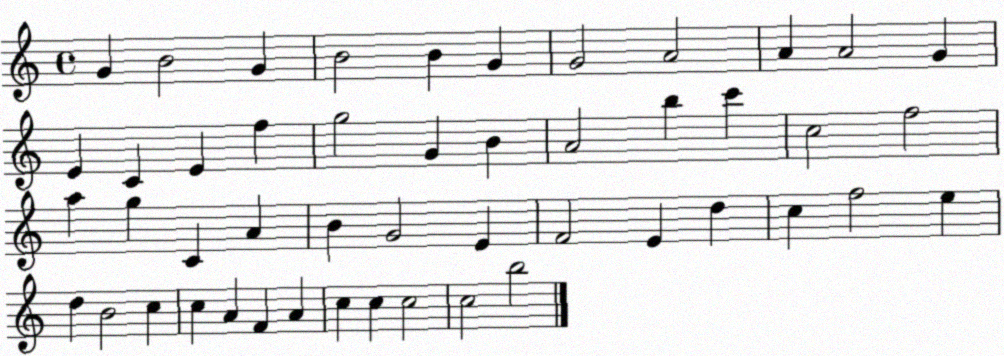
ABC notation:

X:1
T:
M:C
L:1/8
K:C
G2 B4 G2 | B4 B2 G2 | G4 A4 | A2 A4 G2 |
E2 C2 E2 f2 | g4 G2 B2 | A4 b2 c'2 | c4 f4 |
a2 g2 C2 A2 | B2 G4 E2 | F4 E2 d2 | c2 f4 e2 |
d2 B4 c2 | c2 A2 F2 A2 | c2 c2 c4 | c4 b4 |]